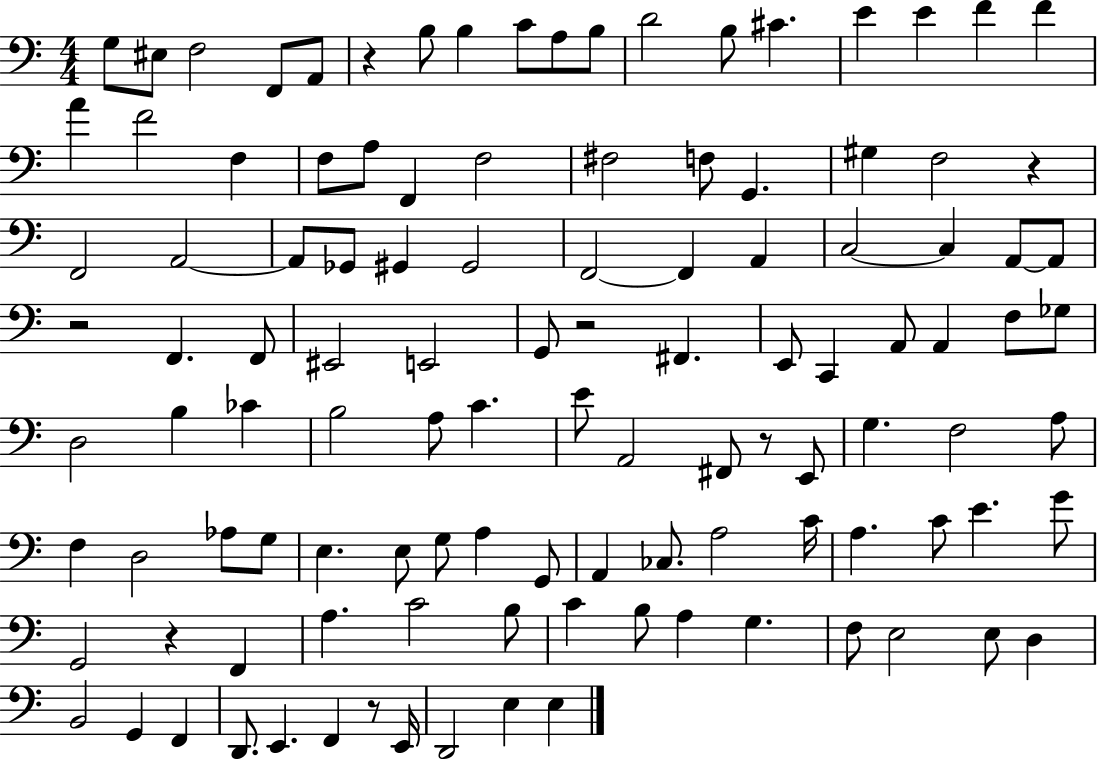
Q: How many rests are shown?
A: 7